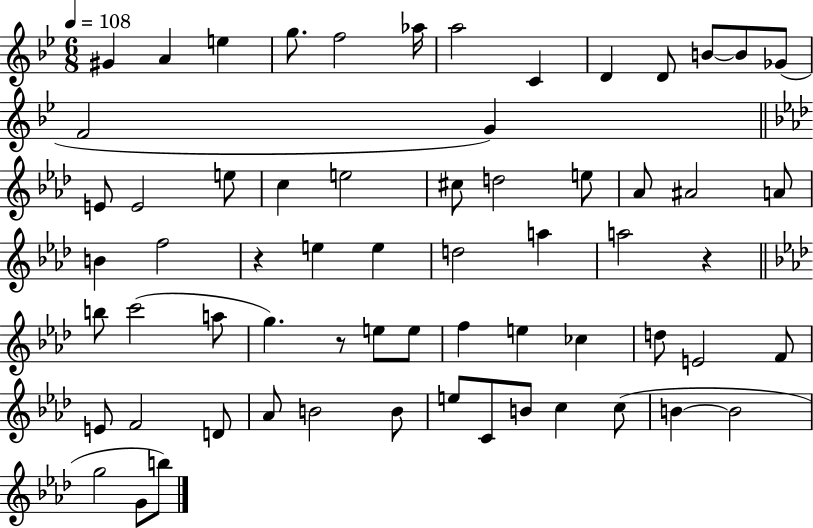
{
  \clef treble
  \numericTimeSignature
  \time 6/8
  \key bes \major
  \tempo 4 = 108
  gis'4 a'4 e''4 | g''8. f''2 aes''16 | a''2 c'4 | d'4 d'8 b'8~ b'8 ges'8( | \break f'2 g'4) | \bar "||" \break \key f \minor e'8 e'2 e''8 | c''4 e''2 | cis''8 d''2 e''8 | aes'8 ais'2 a'8 | \break b'4 f''2 | r4 e''4 e''4 | d''2 a''4 | a''2 r4 | \break \bar "||" \break \key aes \major b''8 c'''2( a''8 | g''4.) r8 e''8 e''8 | f''4 e''4 ces''4 | d''8 e'2 f'8 | \break e'8 f'2 d'8 | aes'8 b'2 b'8 | e''8 c'8 b'8 c''4 c''8( | b'4~ b'2 | \break g''2 g'8 b''8) | \bar "|."
}